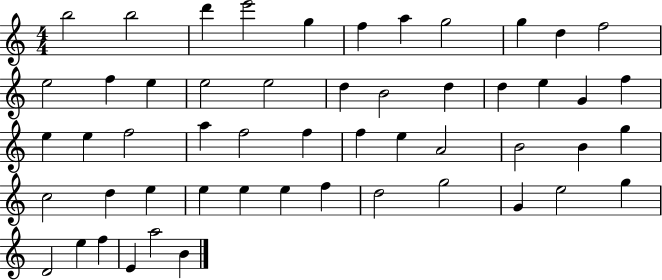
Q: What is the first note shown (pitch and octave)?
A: B5